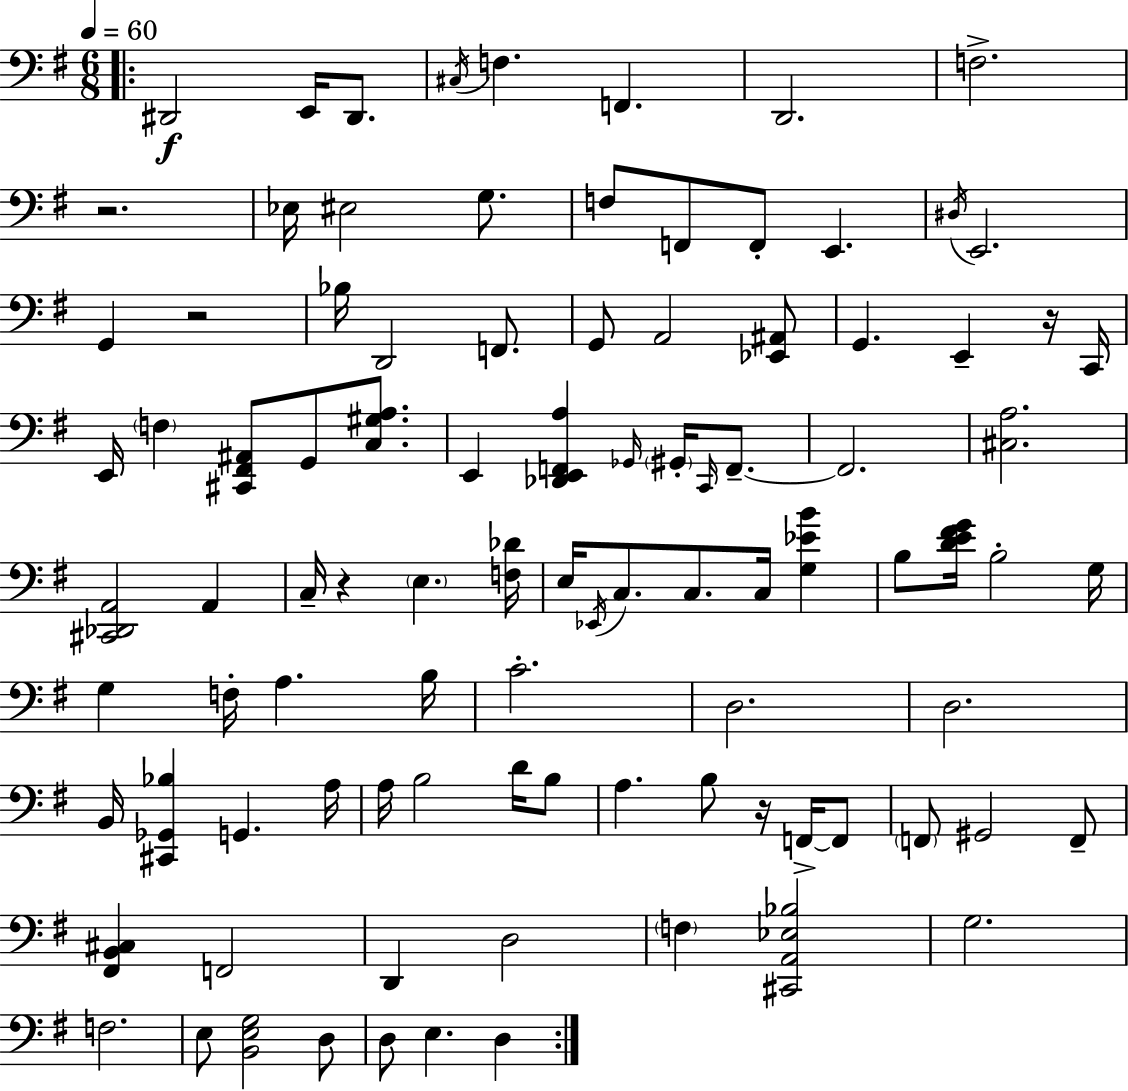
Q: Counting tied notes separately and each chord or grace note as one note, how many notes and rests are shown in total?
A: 96